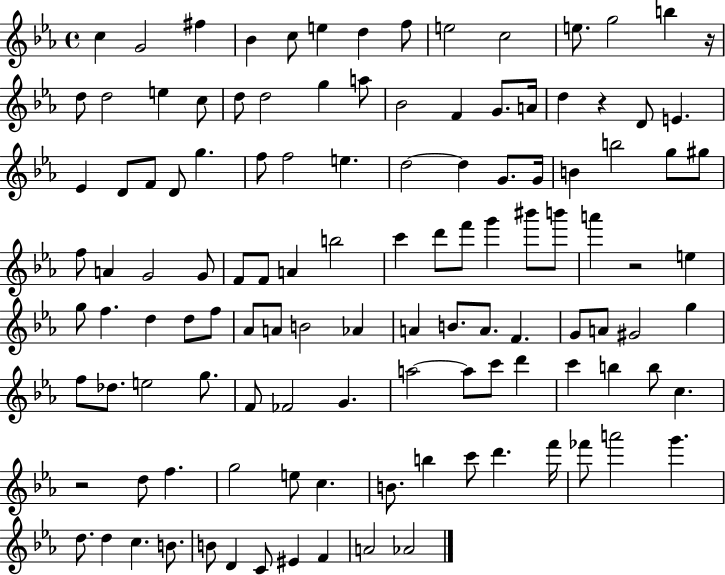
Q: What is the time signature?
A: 4/4